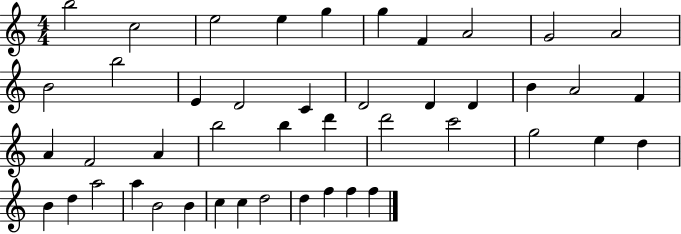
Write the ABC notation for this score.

X:1
T:
M:4/4
L:1/8
K:C
b4 c4 | e4 e2 g2 | g2 F2 A4 | G4 A4 |
B4 b4 | E2 D4 C2 | D4 D2 D2 | B2 A4 F2 |
A2 F4 A2 | b4 b2 d'2 | d'4 c'4 | g4 e2 d2 |
B2 d2 a4 | a2 B4 B2 | c2 c2 d4 | d2 f2 f2 f2 |]